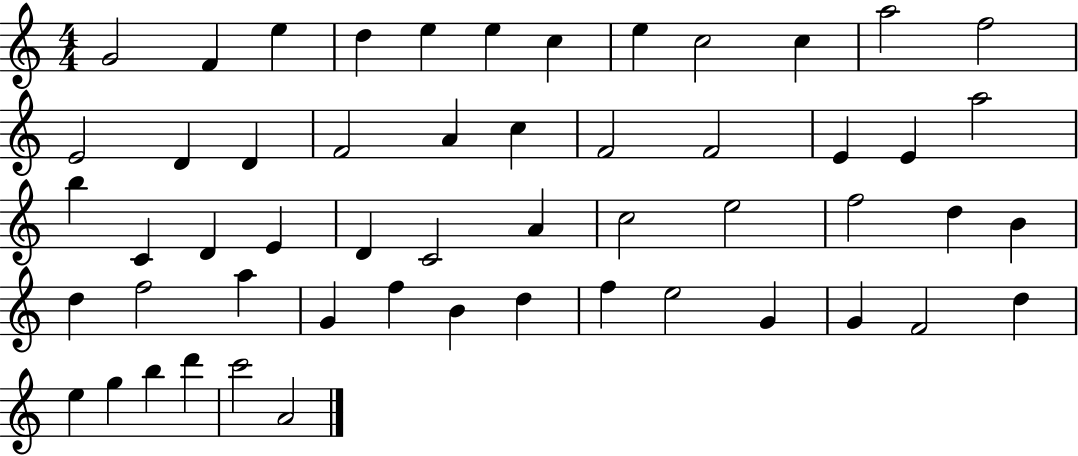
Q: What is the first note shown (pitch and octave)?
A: G4